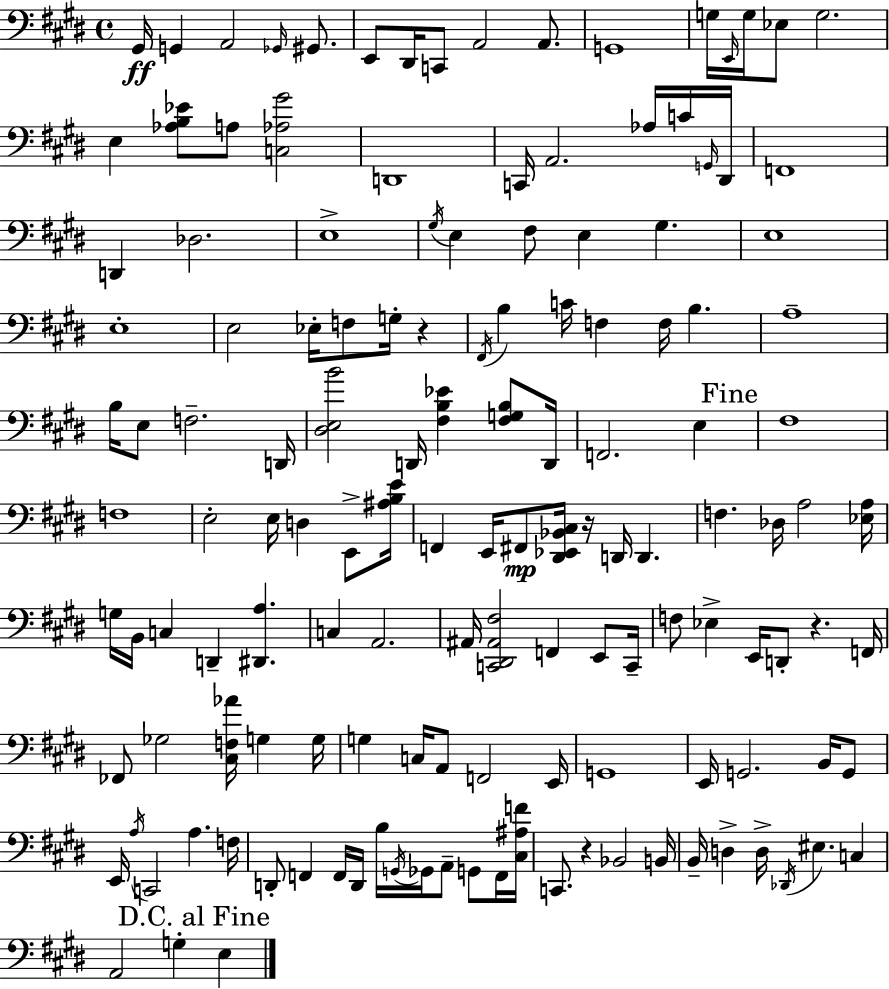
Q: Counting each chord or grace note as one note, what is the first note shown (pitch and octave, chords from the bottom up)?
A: G#2